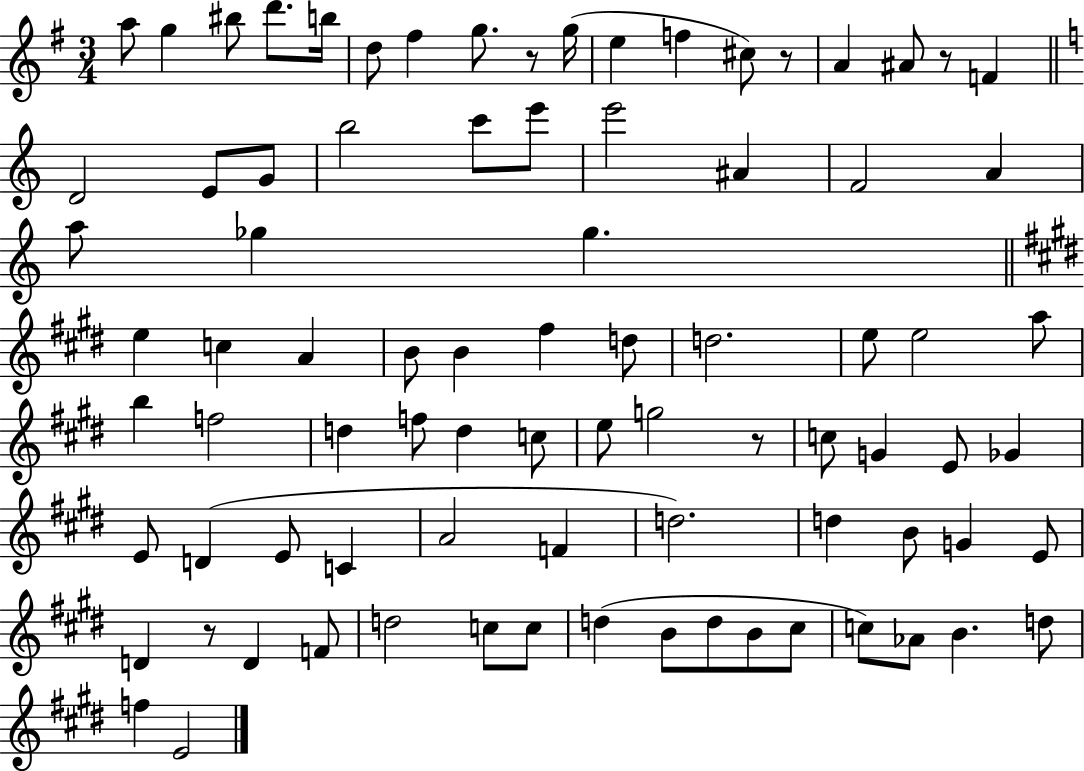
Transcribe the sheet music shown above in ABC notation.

X:1
T:
M:3/4
L:1/8
K:G
a g2 ^b d'3/2 =b/2 | d f2 g3/2 z (g/2 | e2 =f2 ^c) z | A2 ^A z =F2 ||
K:C
D4 E G | b4 c' e' | e'4 ^A2 | F4 A2 |
a _g2 _g3 ||
K:E
e2 =c2 A2 | B B2 f2 =d | =d6 | e e4 a |
b2 =f4 | =d2 =f =d2 =c | e =g4 z | =c =G2 E _G2 |
E (=D2 E =C2 | A4 =F2 | =d6) | =d2 B =G2 E |
=D2 z =D2 =F | =d4 =c =c | (=d2 B =d B c | =c) _A B3 =d |
=f2 E4 |]